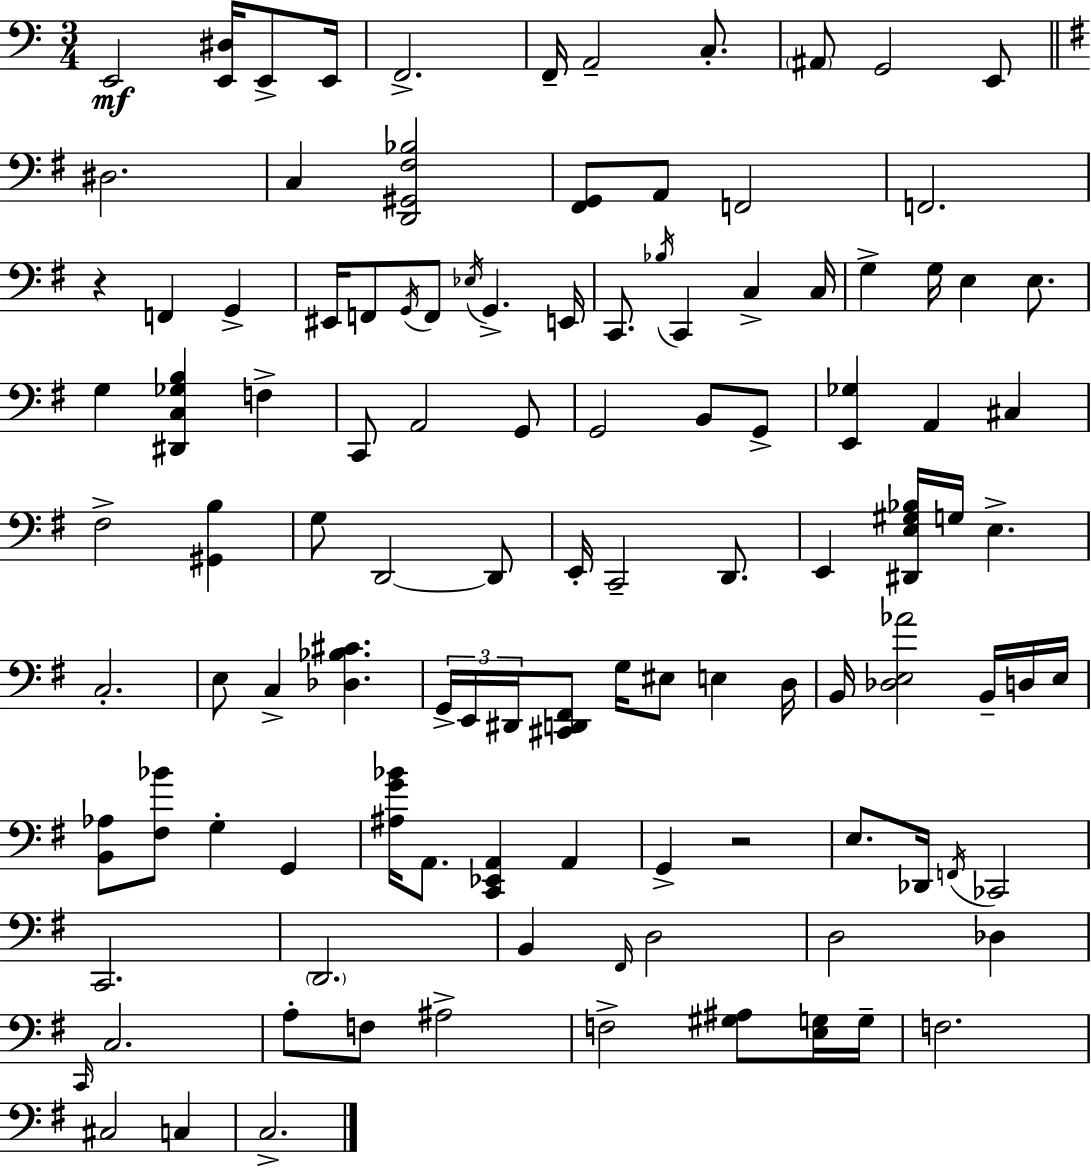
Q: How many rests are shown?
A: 2